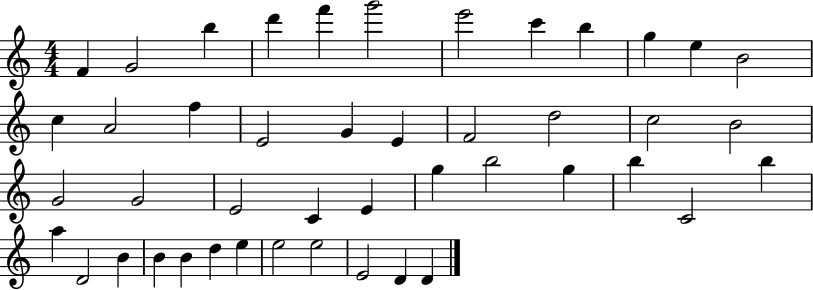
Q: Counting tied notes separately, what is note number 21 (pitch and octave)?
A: C5